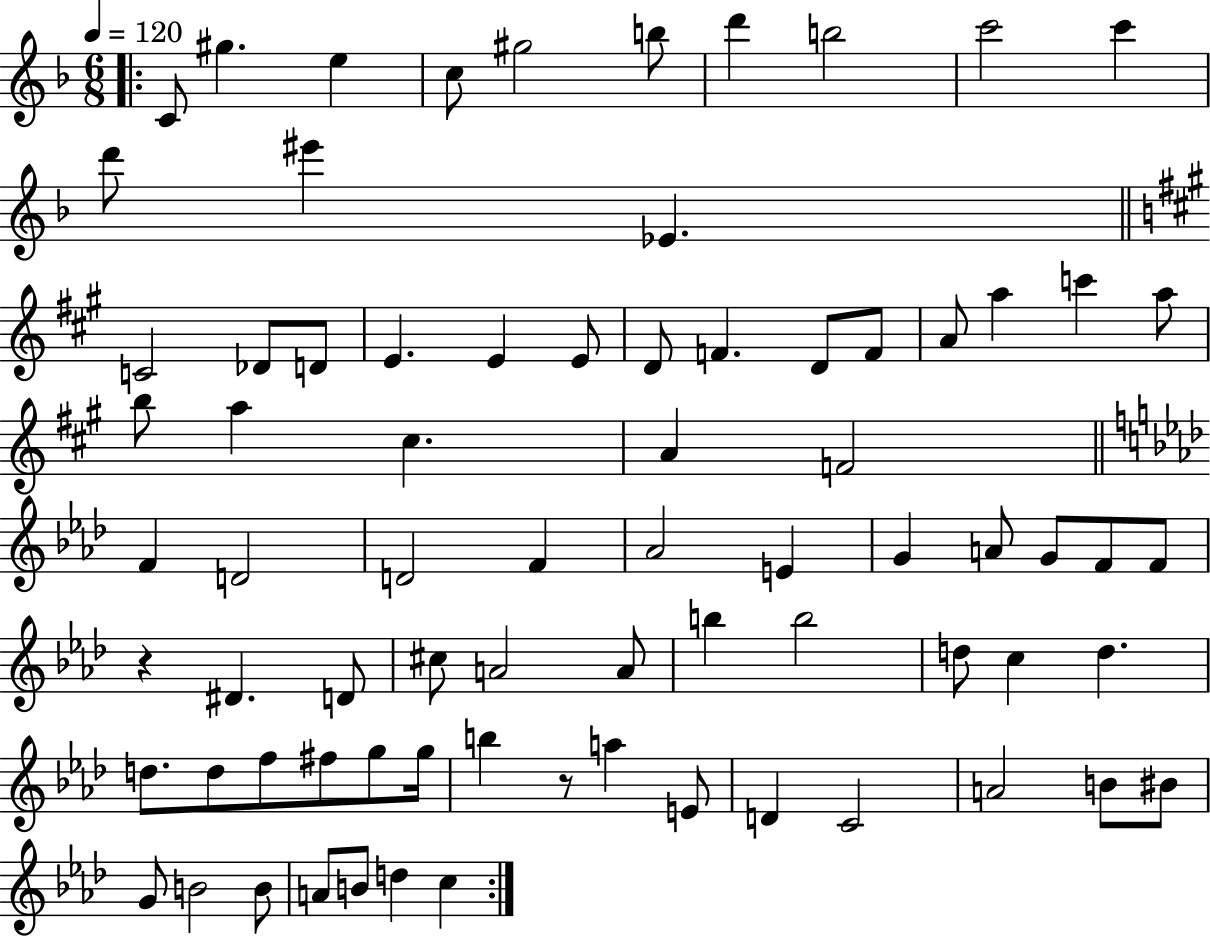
C4/e G#5/q. E5/q C5/e G#5/h B5/e D6/q B5/h C6/h C6/q D6/e E#6/q Eb4/q. C4/h Db4/e D4/e E4/q. E4/q E4/e D4/e F4/q. D4/e F4/e A4/e A5/q C6/q A5/e B5/e A5/q C#5/q. A4/q F4/h F4/q D4/h D4/h F4/q Ab4/h E4/q G4/q A4/e G4/e F4/e F4/e R/q D#4/q. D4/e C#5/e A4/h A4/e B5/q B5/h D5/e C5/q D5/q. D5/e. D5/e F5/e F#5/e G5/e G5/s B5/q R/e A5/q E4/e D4/q C4/h A4/h B4/e B#4/e G4/e B4/h B4/e A4/e B4/e D5/q C5/q